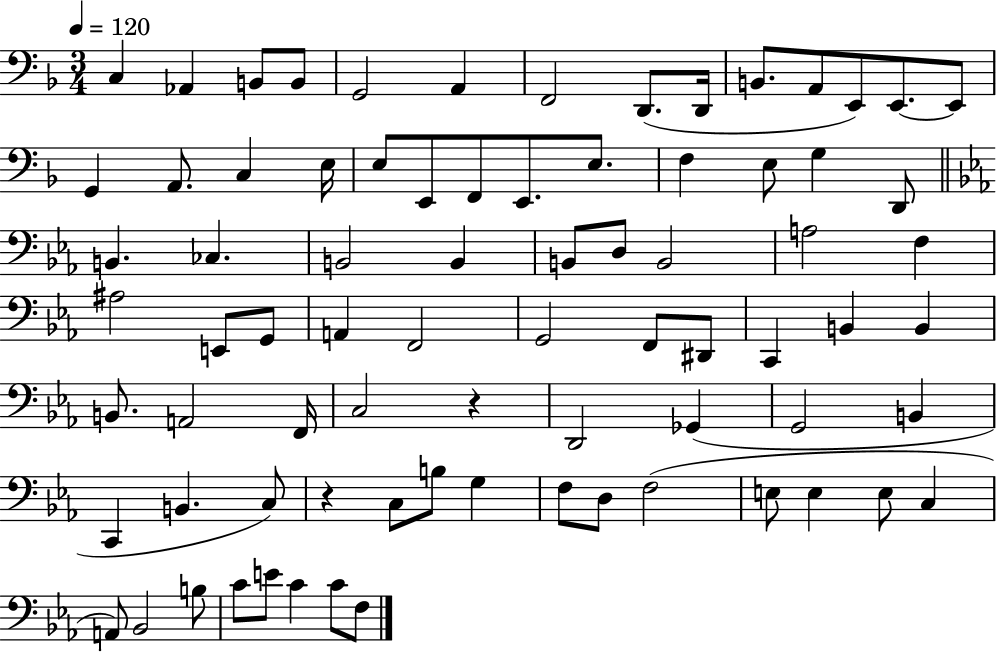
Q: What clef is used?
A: bass